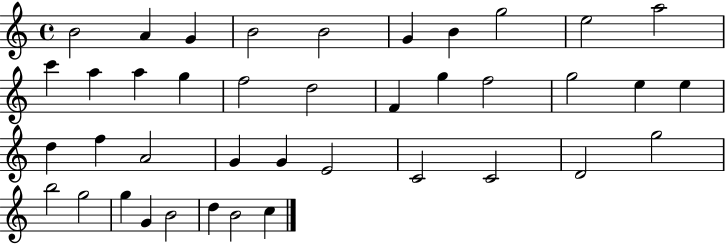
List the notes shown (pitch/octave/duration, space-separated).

B4/h A4/q G4/q B4/h B4/h G4/q B4/q G5/h E5/h A5/h C6/q A5/q A5/q G5/q F5/h D5/h F4/q G5/q F5/h G5/h E5/q E5/q D5/q F5/q A4/h G4/q G4/q E4/h C4/h C4/h D4/h G5/h B5/h G5/h G5/q G4/q B4/h D5/q B4/h C5/q